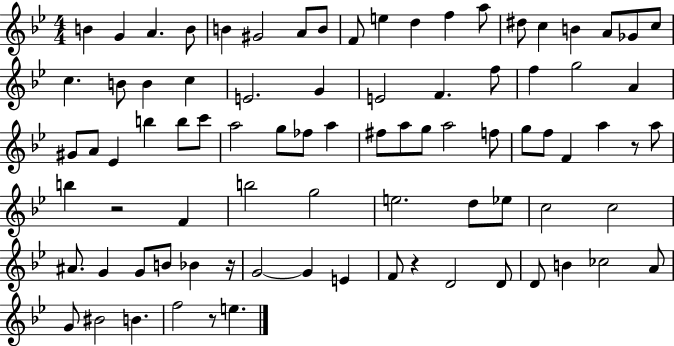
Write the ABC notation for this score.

X:1
T:
M:4/4
L:1/8
K:Bb
=B2 G2 A3 =B | =B2 ^G4 A =B | F =e2 d2 f2 a | ^d c2 =B2 A _G c |
c3 =B =B2 c2 | =E6 G2 | =E4 F3 f | f2 g4 A2 |
^G A E2 =b2 =b c' | a4 g _f a2 | ^f a g a4 =f | g f F2 a2 z a |
=b2 z4 F2 | =b4 g4 | =e6 d _e | c4 c4 |
^A3/2 G2 G =B _B2 z/2 | G4- G2 =E2 | F z2 D4 D | D =B2 _c4 A |
G ^B4 =B3 | f4 z =e3 |]